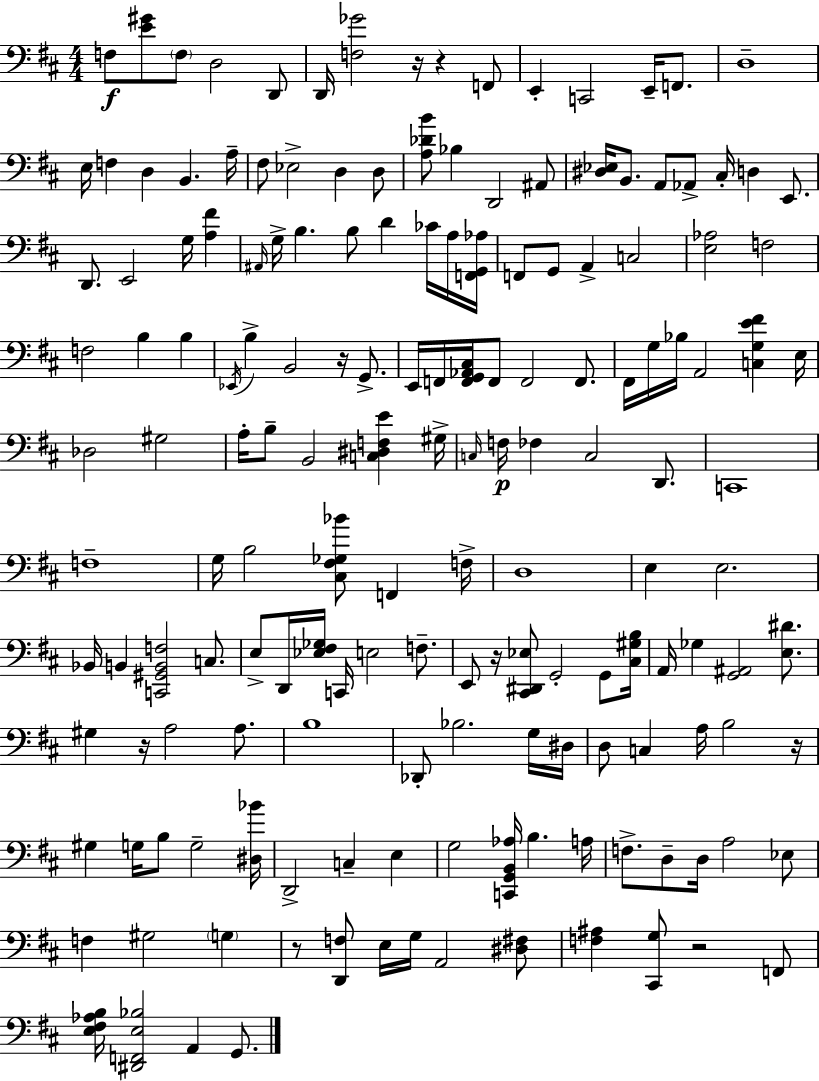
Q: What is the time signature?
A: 4/4